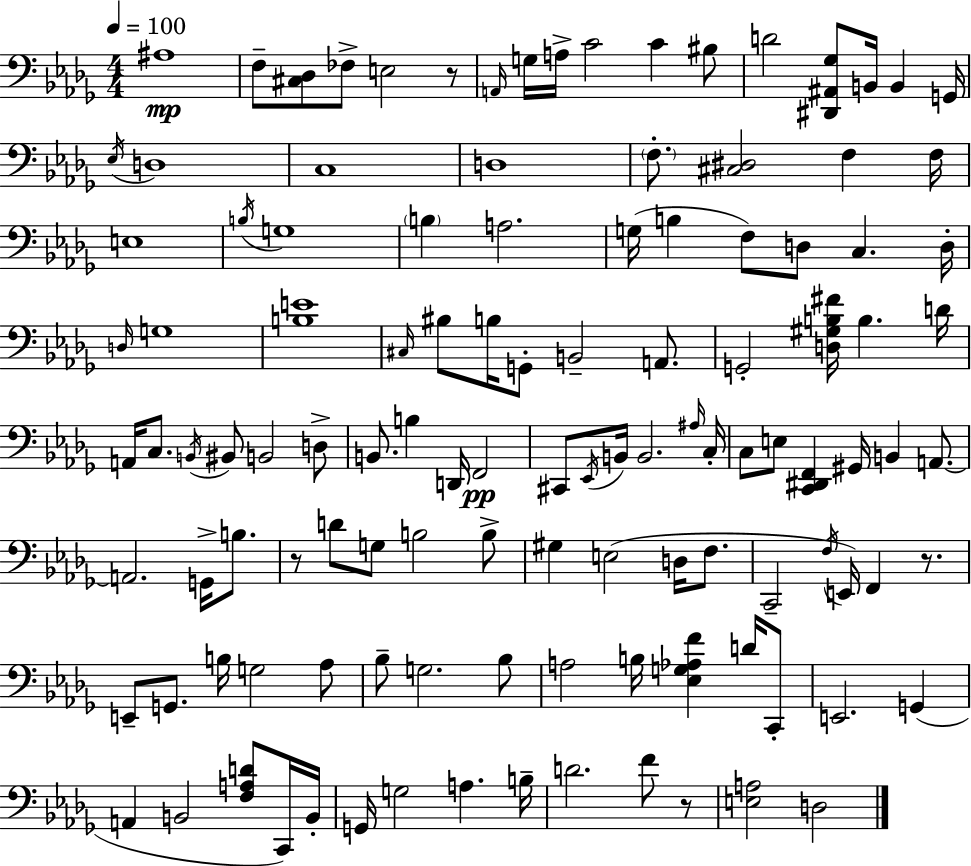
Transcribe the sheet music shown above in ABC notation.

X:1
T:
M:4/4
L:1/8
Q:1/4=100
K:Bbm clef=bass
!mp!^A,8 | !tenuto!F, [^C,D,] !accent!_F, =E,4 z | {=A,,/2} =G,/2 !accent!=A,/2 C4 C2 ^B, | =D4 [^D,,^A,,G,] =B,,/2 =B,,2 =G,,/2 |
{/E,/2} =D,8 | C,8 | =D,8 | .F,3/2 [^C,^D,]4 F,2 F,/2 |
=E,8 | {/=B,/2} =G,8 | =B,2 =A,6 | (=G,/2 =B,2 F,) =D, C,3 .=D,/2 |
{=D,/2} =G,8 | [=B,=E]8 | {^C,/2} ^B, =B,/2 .=G,, !tenuto!=B,,4 =A,,3/2 | .=G,,4 [=D,^G,=B,^F]/2 =B,3 =D/2 |
=A,,/2 C,3/2 {/=B,,/2} ^B,, =B,,4 !accent!=D, | =B,,3/2 =B,2 =D,,/2 !pp!F,,4 | ^C,, {/E,,/2} =B,,/2 =B,,6 {^A,/2} .=C,/2 | C, =E, [C,,^D,,F,,]2 ^G,,/2 =B,,2 =A,,3/2- |
=A,,6 !accent!=G,,/2 =B,3/2 | z =D =G, =B,4 !accent!=B, | ^G,2 (=E,4 =D,/2 F,3/2 | !tenuto!C,,4 {/F,/2} =E,,/2) F,,2 z3/2 |
!tenuto!=E,, =G,,3/2 =B,/2 =G,4 A, | !tenuto!B, =G,6 B, | =A,4 =B,/2 [E,=G,_A,F]2 =D/2 .C,, | =E,,6 (=G,,2 |
=A,,2 =B,,4 [F,=A,=D] C,,/2) .=B,,/2 | =G,,/2 =G,4 =A,3 !tenuto!=B,/2 | =D6 F z | [=E,=A,]4 =D,4 |]